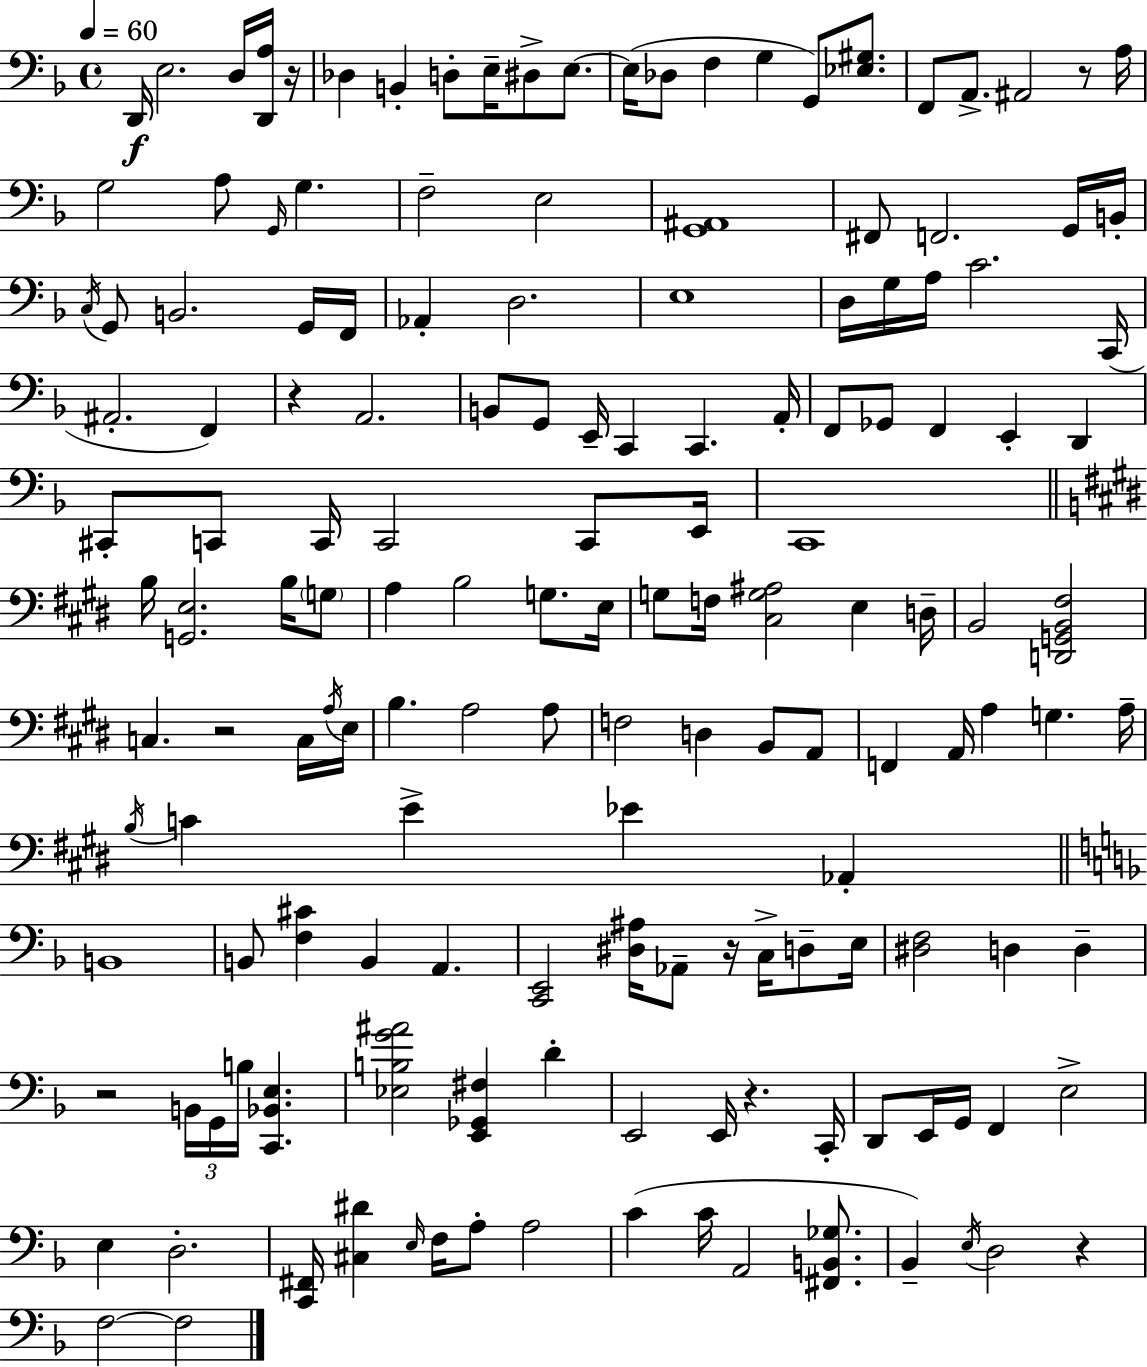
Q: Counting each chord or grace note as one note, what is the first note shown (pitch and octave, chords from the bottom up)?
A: D2